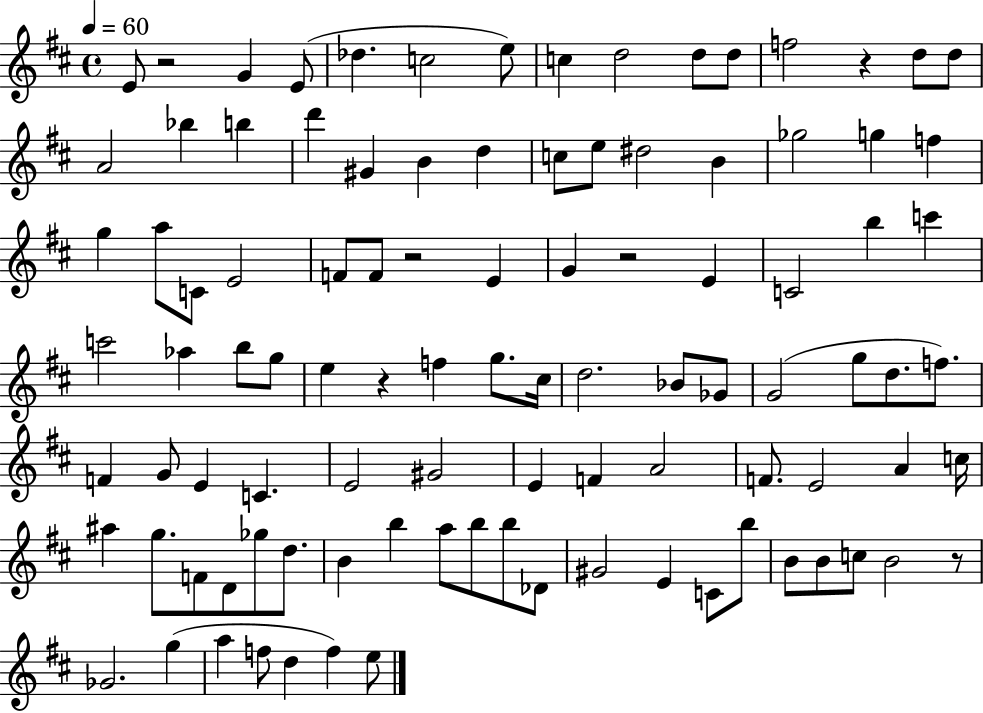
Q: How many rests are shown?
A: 6